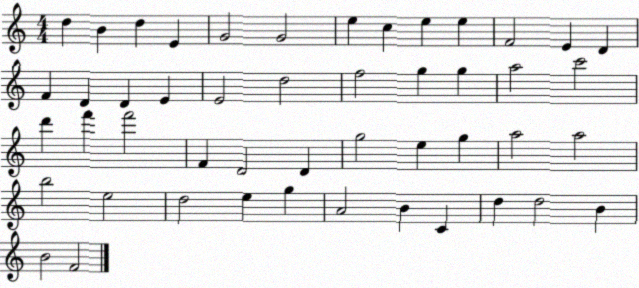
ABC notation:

X:1
T:
M:4/4
L:1/8
K:C
d2 B2 d2 E2 | G4 G4 | e2 c2 e2 e2 | F4 E2 D2 |
F2 D2 D2 E2 | E4 d4 | f4 g2 g2 | a4 c'4 |
d'2 f'2 f'4 | F2 D4 D2 | g4 e2 g2 | a4 a4 |
b4 e4 | d4 e2 g2 | A4 B2 C2 | d2 d4 B2 |
B4 F4 |]